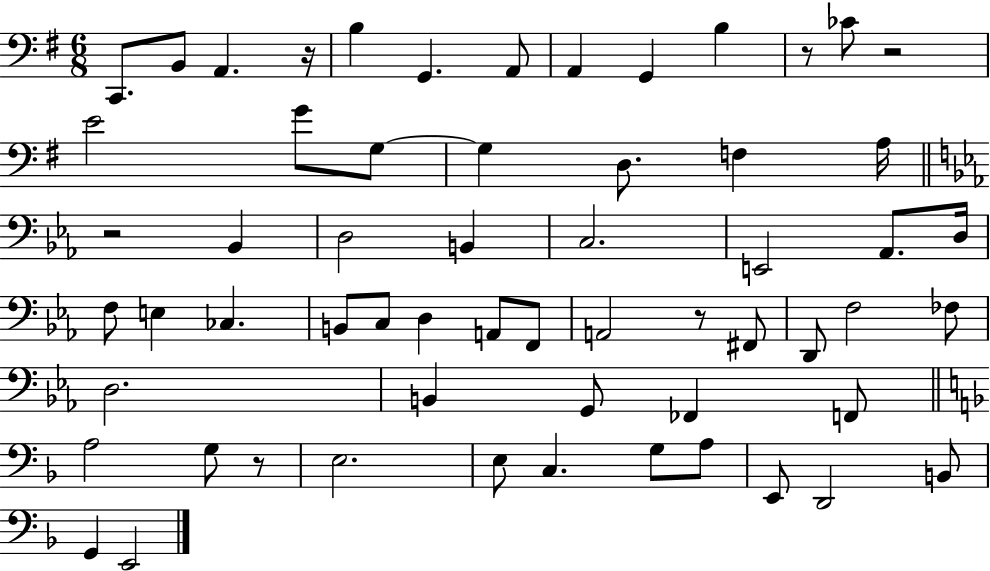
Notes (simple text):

C2/e. B2/e A2/q. R/s B3/q G2/q. A2/e A2/q G2/q B3/q R/e Cb4/e R/h E4/h G4/e G3/e G3/q D3/e. F3/q A3/s R/h Bb2/q D3/h B2/q C3/h. E2/h Ab2/e. D3/s F3/e E3/q Cb3/q. B2/e C3/e D3/q A2/e F2/e A2/h R/e F#2/e D2/e F3/h Fb3/e D3/h. B2/q G2/e Fb2/q F2/e A3/h G3/e R/e E3/h. E3/e C3/q. G3/e A3/e E2/e D2/h B2/e G2/q E2/h